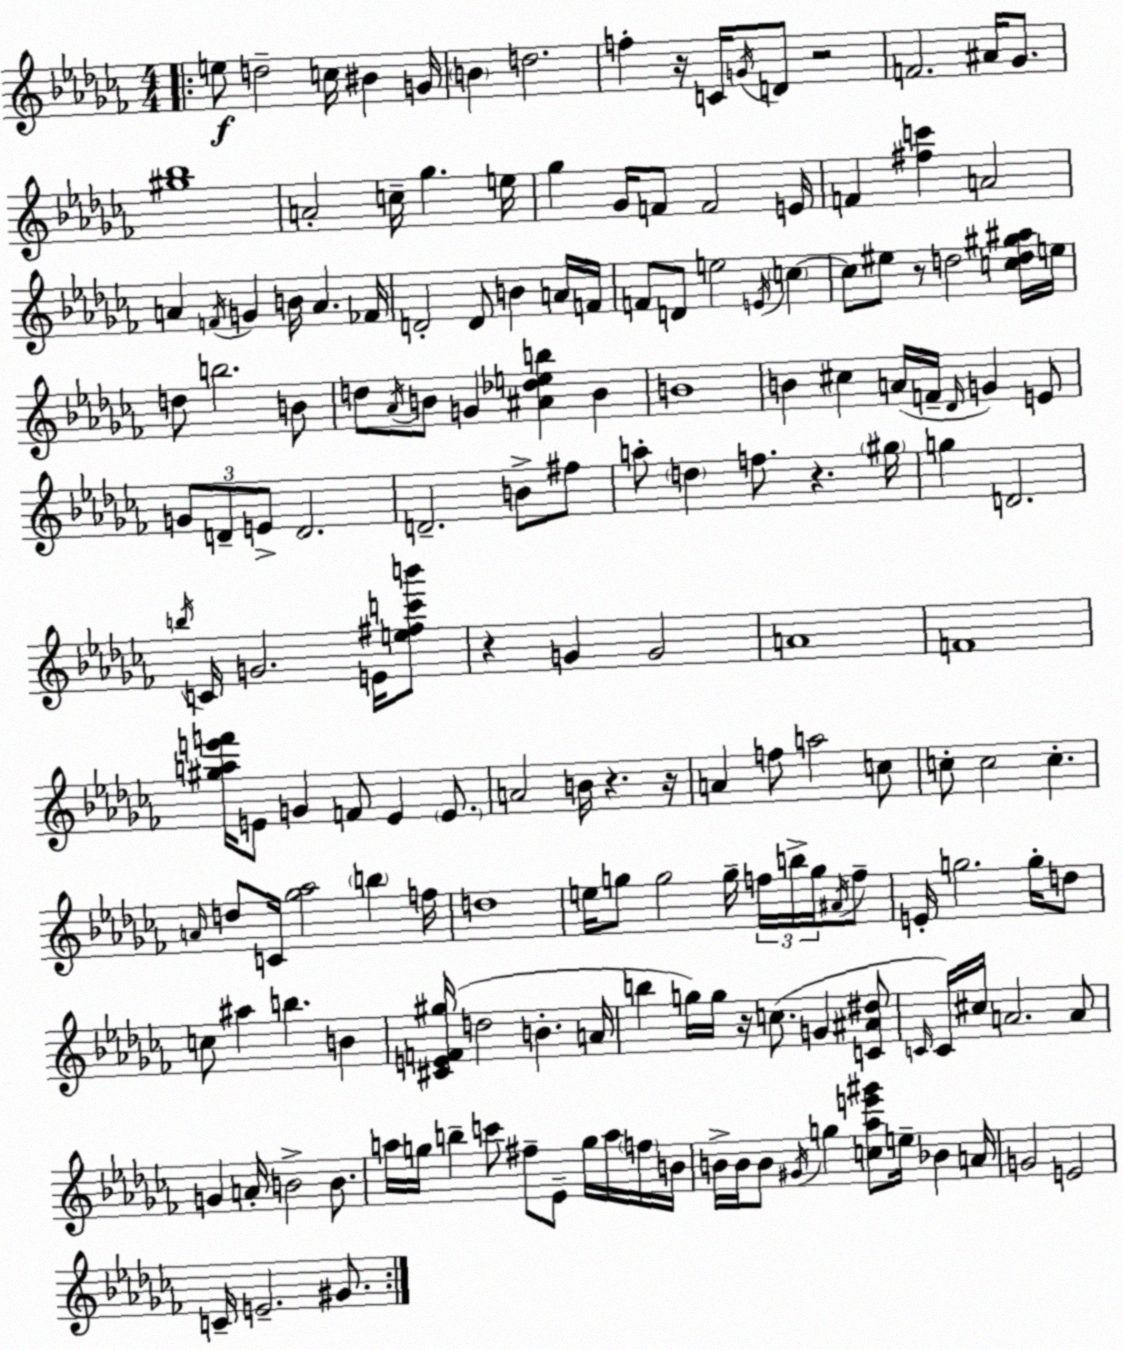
X:1
T:
M:4/4
L:1/8
K:Abm
|: !f!=e !tenuto!=d4 =c/2 ^B2 =G/2 | =B2 =d6 | .=f2 z/2 =C/2 {/=G/2} =D z4 | =F6 ^A/2 G3/2 |
[^gb]8 | .=A4 !tenuto!=c/2 g3 =e/2 | g2 G/2 =F =F4 =E/2 | =F2 [^f=c']2 =A4 |
=A2 {/=F/2} =G2 =B/2 =A3 _F/2 | .=D4 =D =B2 =A/2 =F/2 | =F =D =e4 {/=E/2} =c2- | =c ^e z =d4 [=c=d^g^a]/2 =e/2 |
=d =b6 =B | =d {/A/2} =B =G2 [^A_d=e=b]2 =B2 | =B8 | =B2 ^c2 (=A/2 !tenuto!=F/2 {D/2} =G2) =E |
(3=G !tenuto!=D !accent!=E =D6 | !tenuto!=D6 !accent!=B ^f | .=a =d2 =f3/2 z3 ^g/2 | =g2 =D6 |
{/=b/2} =C/2 =G6 =E/2 [=e^f=c'=b'] | z2 =G2 =G4 | =A8 | =F8 |
[^g=a=e'=f']/2 =E =G2 =F =E2 =E3/2 | =A4 =B/2 z3 z/2 | =A2 =f =a4 =c | .=c =c4 .=c3 |
{=A/2} =d =C/2 [g_a]4 =b2 =f/2 | =d8 | =e/2 =g =g4 !tenuto!=g/2 (3=f/2 !accent!=b/2 =g/2 {/^A/2} !tenuto!=f | .=E/2 =g6 .=g/2 =d |
=c ^a2 =b3 =B2 | ([^C=E=F^g]/2 =d4 .=B3 =A/2 | =b2 =g/2) =g/2 z/2 (=c3/2 =G2 [=C^A^d] | {=C/2} =C/2) ^c/2 =A6 =A |
=G2 .=A/2 !accent!=B4 =B3/2 | =a/2 =g/2 !tenuto!=b2 =c' !tenuto!^f !tenuto!E =g/2 =a/2 =f/2 =B/2 | !accent!=B/2 =B/2 =B {/^G/2} =g2 [=ca=e'^g'] !tenuto!=e/2 _B2 =A/2 | =G4 =E4 |
!tenuto!=C/2 !tenuto!=E6 ^G3/2 :|